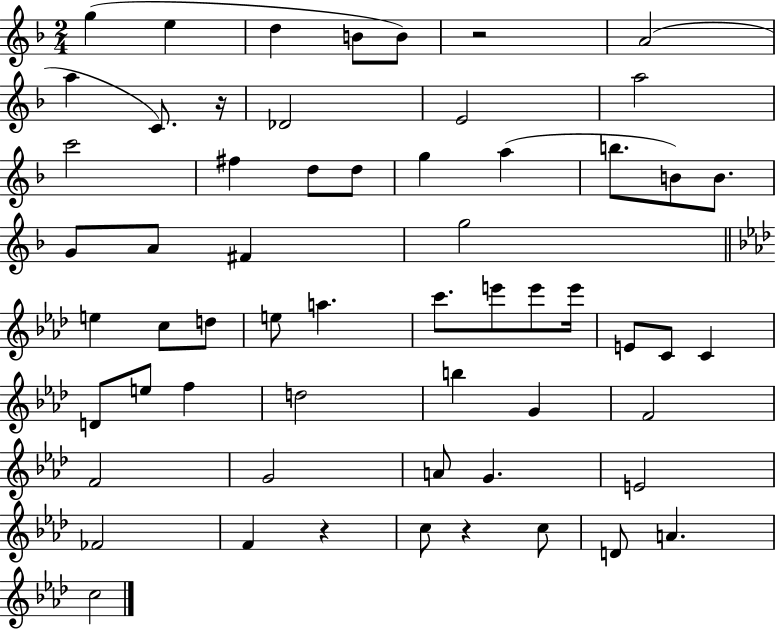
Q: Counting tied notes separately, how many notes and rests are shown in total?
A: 59